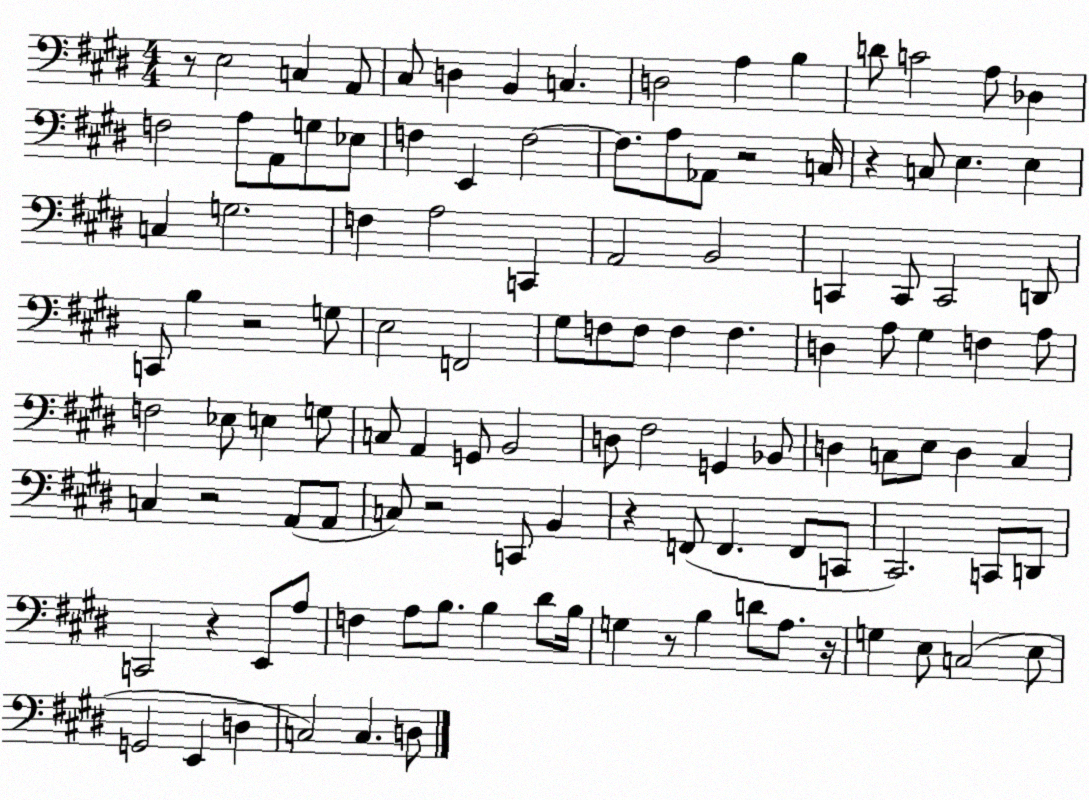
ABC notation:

X:1
T:
M:4/4
L:1/8
K:E clef=bass
z E,4 =C,2 A,, | C, =D,2 B,,2 =C,3 | =D,4 A,2 B,2 | =D =C4 A, _D,2 |
=F,4 A, A,, =G, _E, | =F,2 E,,2 =F,4- | =F,3/2 A, _A,, z4 =C,/2 | z2 =C, E,3 E,2 |
=C,2 =G,6 | =F,2 A,4 =C,,2 | A,,4 B,,4 | =C,,2 =C,, =C,,4 =D,, |
=C,, B,2 z4 =G, | E,4 =F,,4 | G, =F, =F, =F,2 =F,3 | =D,2 A, G,2 =F,2 A, |
=F,4 _E, =E,2 =G, | =C, A,,2 =G,, B,,4 | =D, F,4 =G,,2 _B,, | =D,2 =C, E, =D,2 =C,2 |
=C,2 z4 (A,, A,, | =C,) z4 =C,, B,,2 | z2 (=F,, =F,,3 =F,, =C,, | C,,6) =C,, =D,, |
=C,,4 z2 E,, A, | =F,2 A, B,3/2 B,2 D B,/2 | =G,2 z B,2 =D A,3/2 z/2 | =G,2 E, (=C,4 E, |
=G,,4 E,,2 =D,2 | =C,4) =C,3 =D, |]